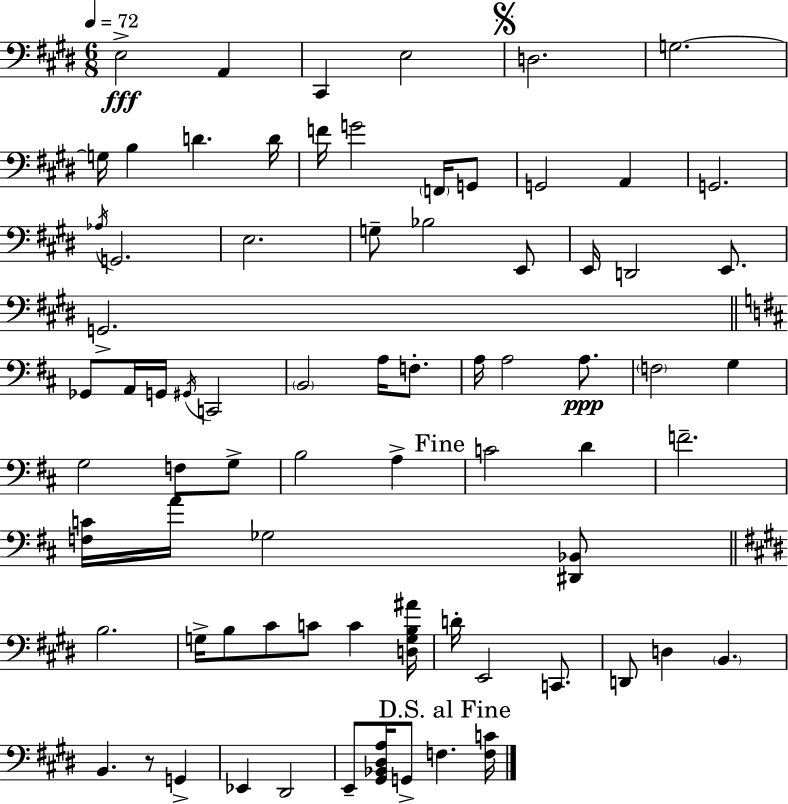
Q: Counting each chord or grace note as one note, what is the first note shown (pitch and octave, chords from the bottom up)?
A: E3